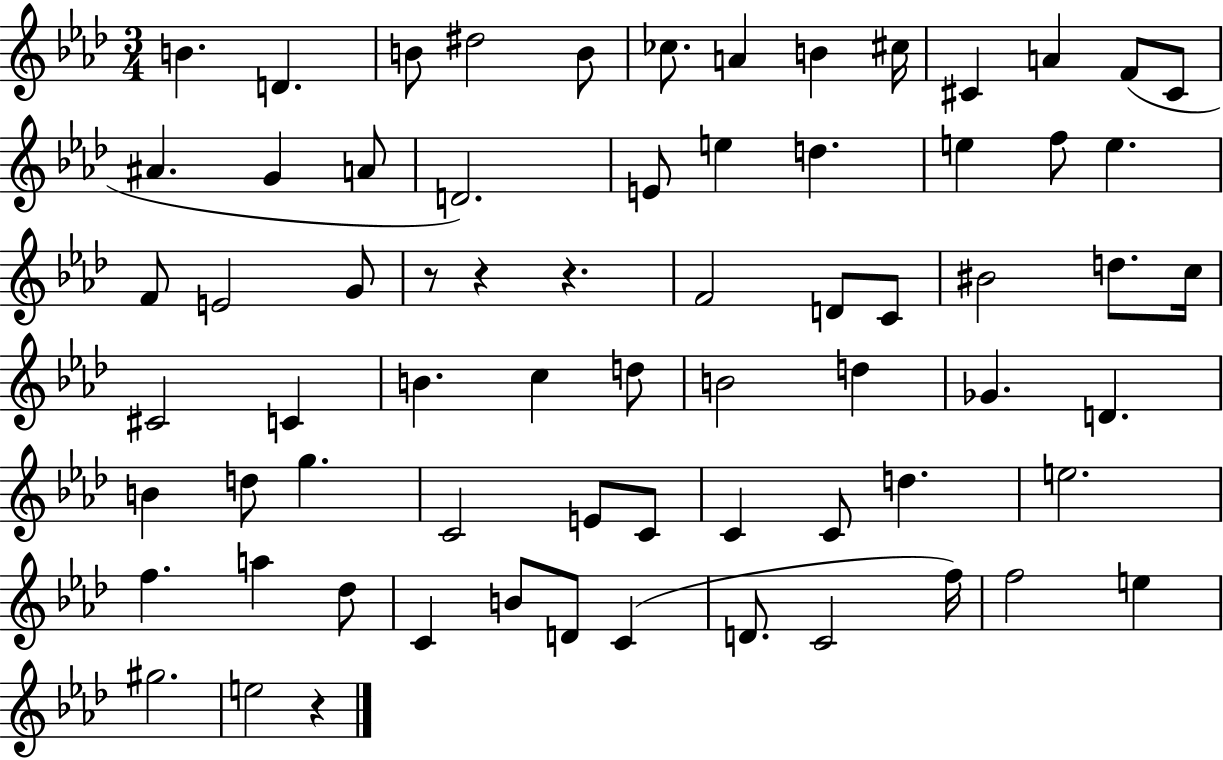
X:1
T:
M:3/4
L:1/8
K:Ab
=B3 =D3 | =B ^d4 =B | _c3/2 =A2 =B2 ^c/2 | ^C2 =A2 (F ^C |
^A3 G2 =A | =D6) | =E =e2 =d3 | =e2 f =e3 |
F =E4 G | z z2 z3 | F4 =D C | ^B4 =d3/2 c/2 |
^C4 =C2 | =B3 c2 =d | =B4 =d2 | _G3 =D3 |
=B2 =d g3 | C4 =E C | C2 C =d3 | =e6 |
f3 =a2 d | C2 =B =D (C2 | =D3/2 C4 f/2) | f4 =e2 |
^g6 | =e4 z2 |]